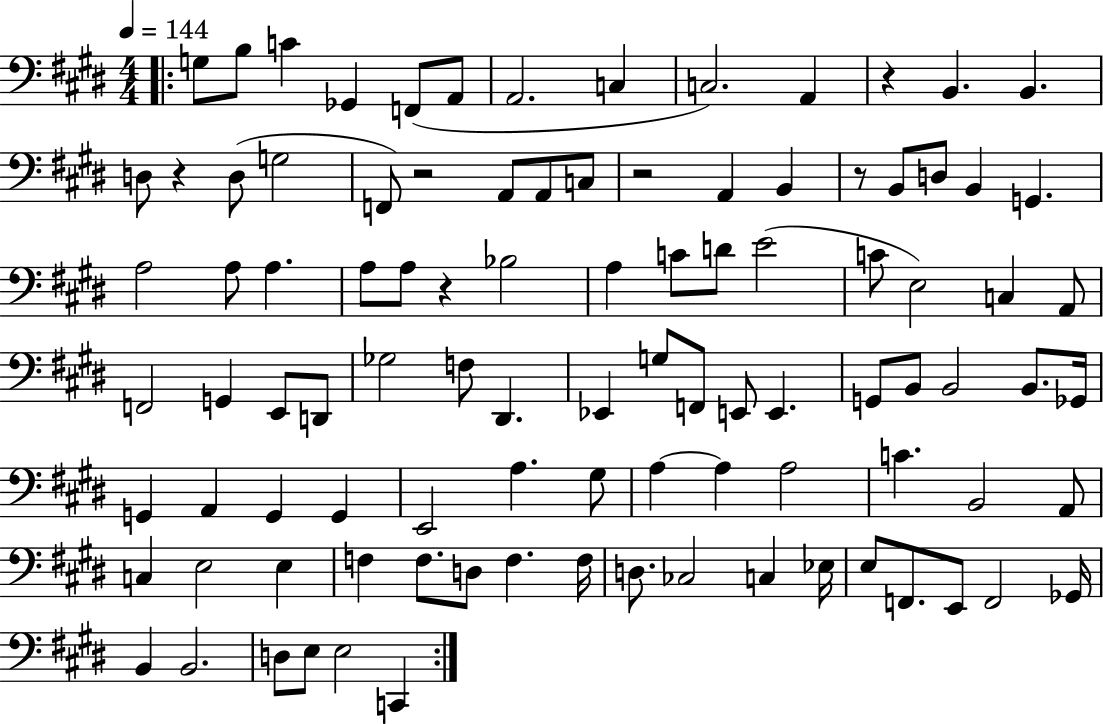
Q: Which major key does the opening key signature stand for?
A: E major